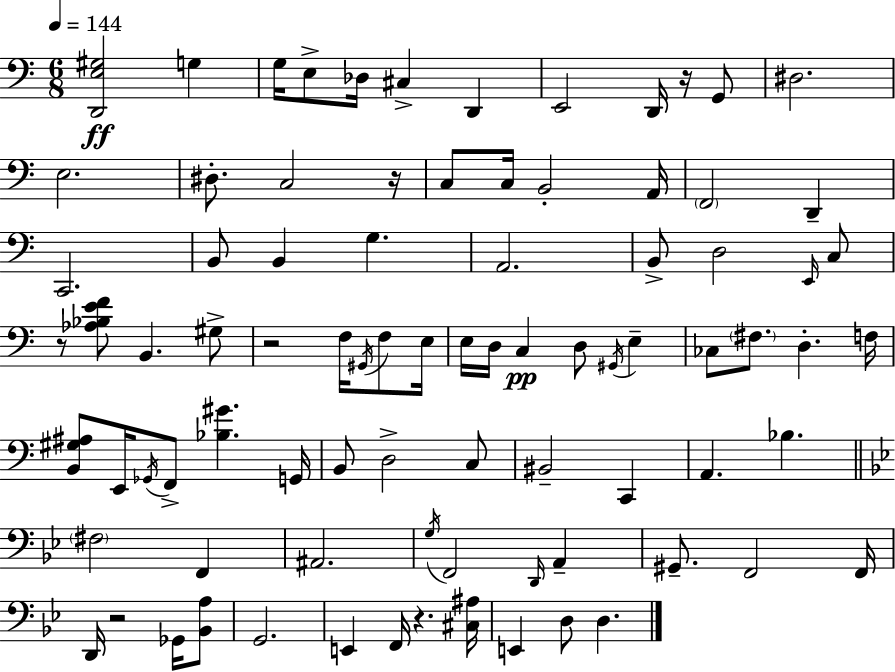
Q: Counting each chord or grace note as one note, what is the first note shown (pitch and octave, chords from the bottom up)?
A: [D2,E3,G#3]